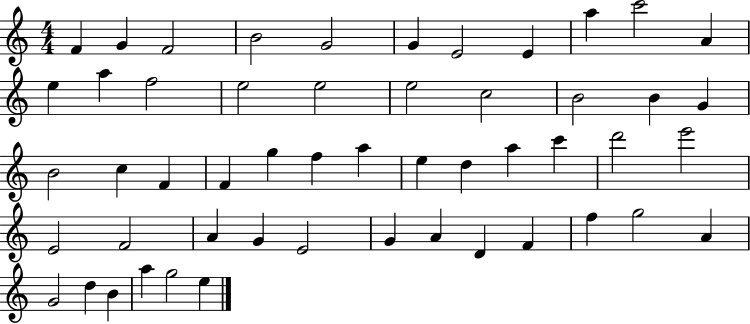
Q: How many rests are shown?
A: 0